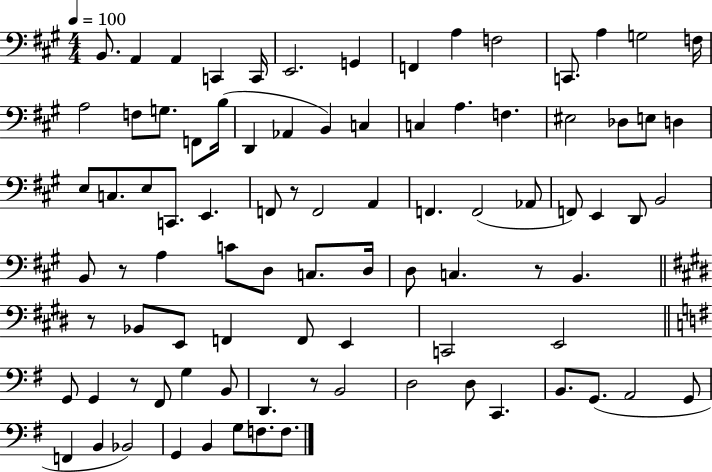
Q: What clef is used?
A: bass